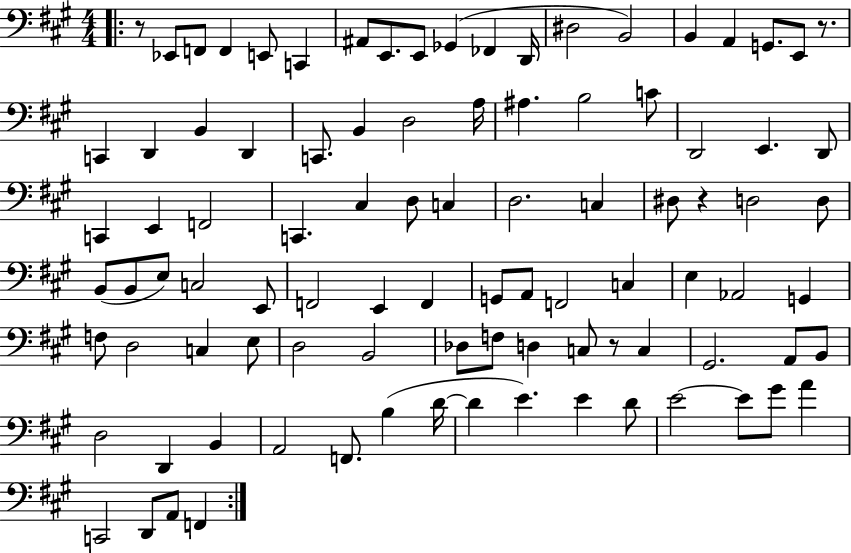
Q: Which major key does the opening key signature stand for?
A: A major